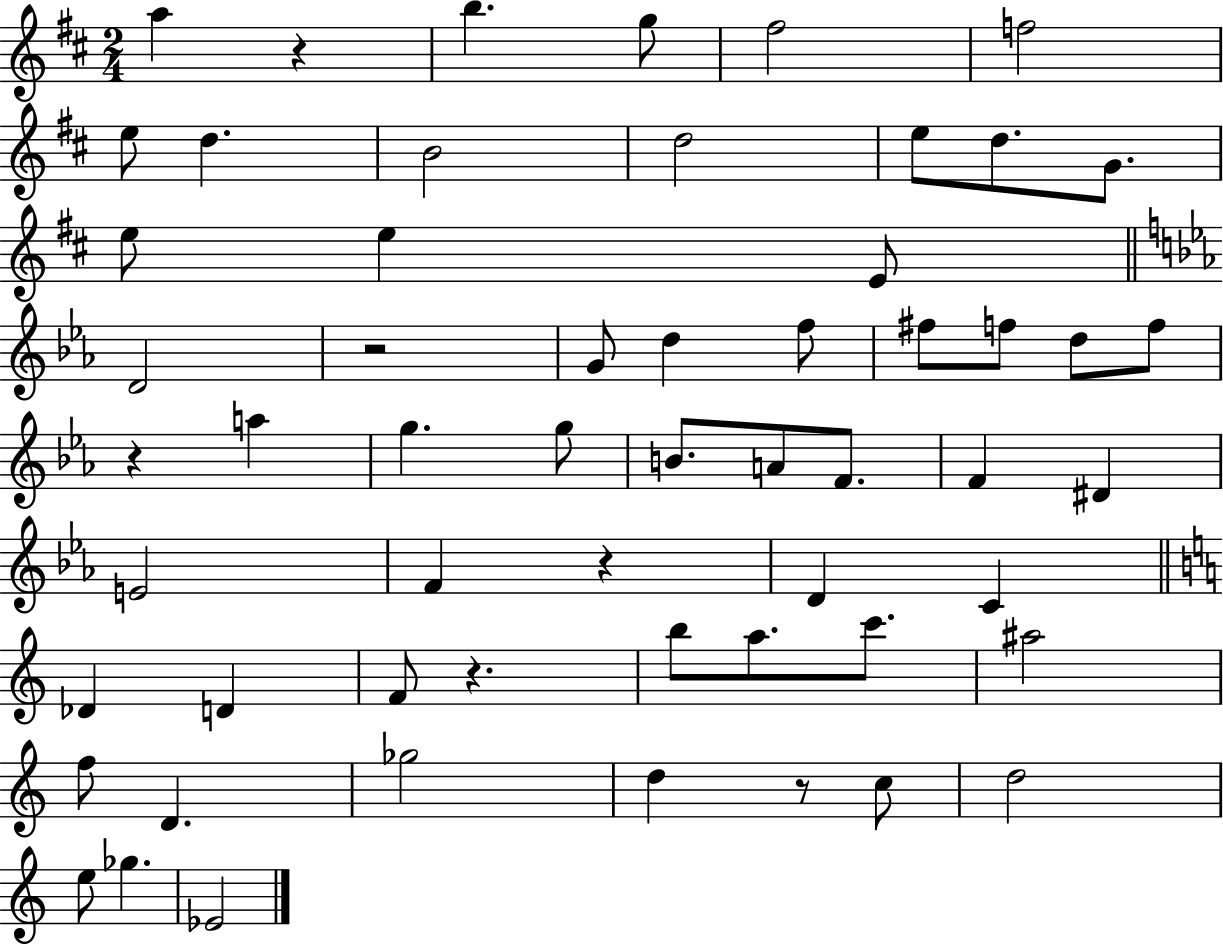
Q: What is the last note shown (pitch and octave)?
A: Eb4